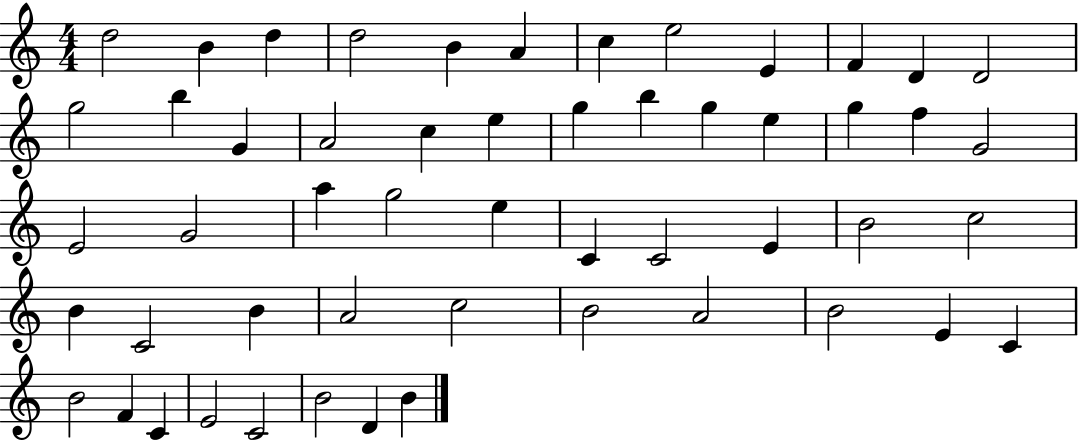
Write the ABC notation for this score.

X:1
T:
M:4/4
L:1/8
K:C
d4 B2 d2 | d4 B2 A2 | c2 e4 E2 | F2 D2 D4 |
g4 b2 G2 | A4 c2 e2 | g2 b2 g2 e2 | g2 f2 G4 |
E4 G4 | a2 g4 e2 | C2 C4 E2 | B4 c4 |
B2 C4 B2 | A4 c4 | B4 A4 | B4 E2 C2 |
B4 F2 C2 | E4 C4 | B4 D2 B2 |]